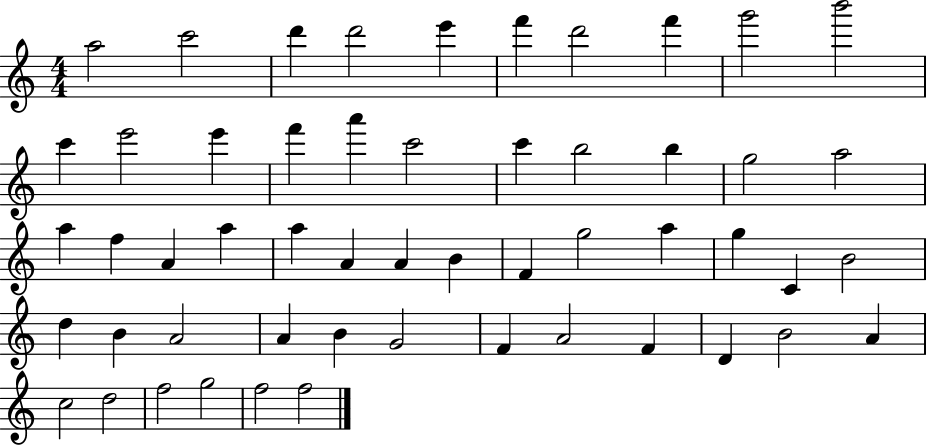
X:1
T:
M:4/4
L:1/8
K:C
a4 c'4 | d'2 d'4 e'2 | f'2 d'4 f'2 | g'4 b'4 |
c'2 e'4 e'2 | f'2 a'2 c'4 | c'2 b4 b2 | g4 a4 |
a2 f2 A2 a2 | a2 A2 A2 B2 | F2 g4 a2 | g2 C2 B4 |
d2 B2 A4 | A2 B2 G4 | F2 A4 F2 | D2 B4 A2 |
c4 d4 | f4 g4 | f4 f4 |]